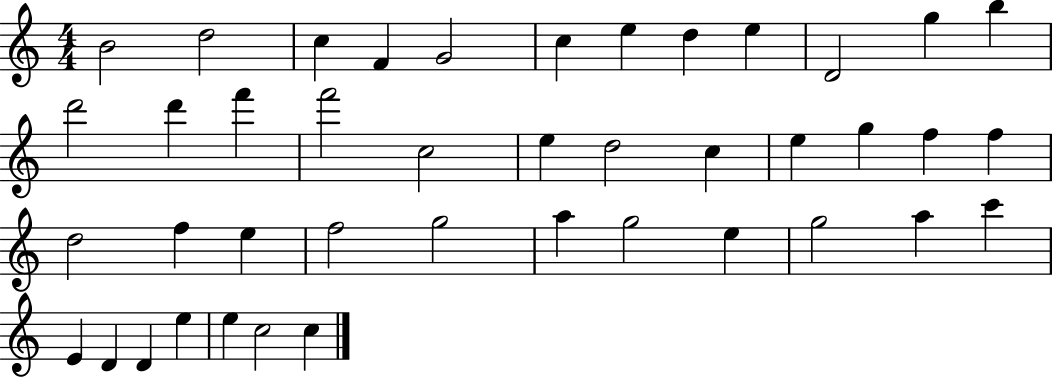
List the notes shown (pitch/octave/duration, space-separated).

B4/h D5/h C5/q F4/q G4/h C5/q E5/q D5/q E5/q D4/h G5/q B5/q D6/h D6/q F6/q F6/h C5/h E5/q D5/h C5/q E5/q G5/q F5/q F5/q D5/h F5/q E5/q F5/h G5/h A5/q G5/h E5/q G5/h A5/q C6/q E4/q D4/q D4/q E5/q E5/q C5/h C5/q